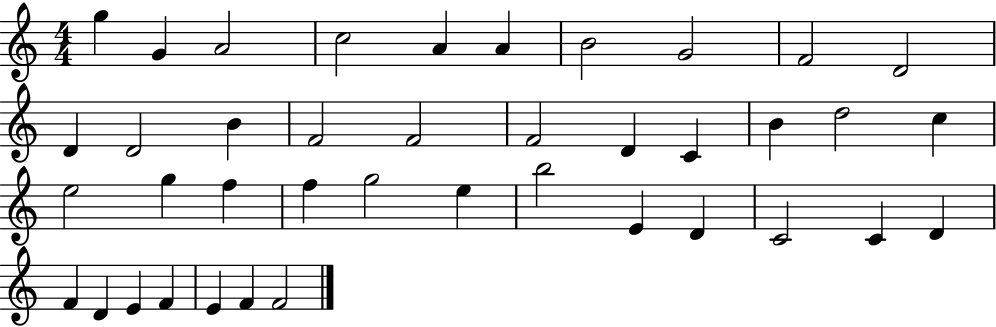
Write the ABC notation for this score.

X:1
T:
M:4/4
L:1/8
K:C
g2 G2 A4 | c4 A2 A2 | B4 G4 | F4 D4 |
D2 D4 B2 | F4 F4 | F4 D2 C2 | B2 d4 c2 |
e4 g2 f2 | f2 g4 e2 | b4 E2 D2 | C4 C2 D2 |
F2 D2 E2 F2 | E2 F2 F4 |]